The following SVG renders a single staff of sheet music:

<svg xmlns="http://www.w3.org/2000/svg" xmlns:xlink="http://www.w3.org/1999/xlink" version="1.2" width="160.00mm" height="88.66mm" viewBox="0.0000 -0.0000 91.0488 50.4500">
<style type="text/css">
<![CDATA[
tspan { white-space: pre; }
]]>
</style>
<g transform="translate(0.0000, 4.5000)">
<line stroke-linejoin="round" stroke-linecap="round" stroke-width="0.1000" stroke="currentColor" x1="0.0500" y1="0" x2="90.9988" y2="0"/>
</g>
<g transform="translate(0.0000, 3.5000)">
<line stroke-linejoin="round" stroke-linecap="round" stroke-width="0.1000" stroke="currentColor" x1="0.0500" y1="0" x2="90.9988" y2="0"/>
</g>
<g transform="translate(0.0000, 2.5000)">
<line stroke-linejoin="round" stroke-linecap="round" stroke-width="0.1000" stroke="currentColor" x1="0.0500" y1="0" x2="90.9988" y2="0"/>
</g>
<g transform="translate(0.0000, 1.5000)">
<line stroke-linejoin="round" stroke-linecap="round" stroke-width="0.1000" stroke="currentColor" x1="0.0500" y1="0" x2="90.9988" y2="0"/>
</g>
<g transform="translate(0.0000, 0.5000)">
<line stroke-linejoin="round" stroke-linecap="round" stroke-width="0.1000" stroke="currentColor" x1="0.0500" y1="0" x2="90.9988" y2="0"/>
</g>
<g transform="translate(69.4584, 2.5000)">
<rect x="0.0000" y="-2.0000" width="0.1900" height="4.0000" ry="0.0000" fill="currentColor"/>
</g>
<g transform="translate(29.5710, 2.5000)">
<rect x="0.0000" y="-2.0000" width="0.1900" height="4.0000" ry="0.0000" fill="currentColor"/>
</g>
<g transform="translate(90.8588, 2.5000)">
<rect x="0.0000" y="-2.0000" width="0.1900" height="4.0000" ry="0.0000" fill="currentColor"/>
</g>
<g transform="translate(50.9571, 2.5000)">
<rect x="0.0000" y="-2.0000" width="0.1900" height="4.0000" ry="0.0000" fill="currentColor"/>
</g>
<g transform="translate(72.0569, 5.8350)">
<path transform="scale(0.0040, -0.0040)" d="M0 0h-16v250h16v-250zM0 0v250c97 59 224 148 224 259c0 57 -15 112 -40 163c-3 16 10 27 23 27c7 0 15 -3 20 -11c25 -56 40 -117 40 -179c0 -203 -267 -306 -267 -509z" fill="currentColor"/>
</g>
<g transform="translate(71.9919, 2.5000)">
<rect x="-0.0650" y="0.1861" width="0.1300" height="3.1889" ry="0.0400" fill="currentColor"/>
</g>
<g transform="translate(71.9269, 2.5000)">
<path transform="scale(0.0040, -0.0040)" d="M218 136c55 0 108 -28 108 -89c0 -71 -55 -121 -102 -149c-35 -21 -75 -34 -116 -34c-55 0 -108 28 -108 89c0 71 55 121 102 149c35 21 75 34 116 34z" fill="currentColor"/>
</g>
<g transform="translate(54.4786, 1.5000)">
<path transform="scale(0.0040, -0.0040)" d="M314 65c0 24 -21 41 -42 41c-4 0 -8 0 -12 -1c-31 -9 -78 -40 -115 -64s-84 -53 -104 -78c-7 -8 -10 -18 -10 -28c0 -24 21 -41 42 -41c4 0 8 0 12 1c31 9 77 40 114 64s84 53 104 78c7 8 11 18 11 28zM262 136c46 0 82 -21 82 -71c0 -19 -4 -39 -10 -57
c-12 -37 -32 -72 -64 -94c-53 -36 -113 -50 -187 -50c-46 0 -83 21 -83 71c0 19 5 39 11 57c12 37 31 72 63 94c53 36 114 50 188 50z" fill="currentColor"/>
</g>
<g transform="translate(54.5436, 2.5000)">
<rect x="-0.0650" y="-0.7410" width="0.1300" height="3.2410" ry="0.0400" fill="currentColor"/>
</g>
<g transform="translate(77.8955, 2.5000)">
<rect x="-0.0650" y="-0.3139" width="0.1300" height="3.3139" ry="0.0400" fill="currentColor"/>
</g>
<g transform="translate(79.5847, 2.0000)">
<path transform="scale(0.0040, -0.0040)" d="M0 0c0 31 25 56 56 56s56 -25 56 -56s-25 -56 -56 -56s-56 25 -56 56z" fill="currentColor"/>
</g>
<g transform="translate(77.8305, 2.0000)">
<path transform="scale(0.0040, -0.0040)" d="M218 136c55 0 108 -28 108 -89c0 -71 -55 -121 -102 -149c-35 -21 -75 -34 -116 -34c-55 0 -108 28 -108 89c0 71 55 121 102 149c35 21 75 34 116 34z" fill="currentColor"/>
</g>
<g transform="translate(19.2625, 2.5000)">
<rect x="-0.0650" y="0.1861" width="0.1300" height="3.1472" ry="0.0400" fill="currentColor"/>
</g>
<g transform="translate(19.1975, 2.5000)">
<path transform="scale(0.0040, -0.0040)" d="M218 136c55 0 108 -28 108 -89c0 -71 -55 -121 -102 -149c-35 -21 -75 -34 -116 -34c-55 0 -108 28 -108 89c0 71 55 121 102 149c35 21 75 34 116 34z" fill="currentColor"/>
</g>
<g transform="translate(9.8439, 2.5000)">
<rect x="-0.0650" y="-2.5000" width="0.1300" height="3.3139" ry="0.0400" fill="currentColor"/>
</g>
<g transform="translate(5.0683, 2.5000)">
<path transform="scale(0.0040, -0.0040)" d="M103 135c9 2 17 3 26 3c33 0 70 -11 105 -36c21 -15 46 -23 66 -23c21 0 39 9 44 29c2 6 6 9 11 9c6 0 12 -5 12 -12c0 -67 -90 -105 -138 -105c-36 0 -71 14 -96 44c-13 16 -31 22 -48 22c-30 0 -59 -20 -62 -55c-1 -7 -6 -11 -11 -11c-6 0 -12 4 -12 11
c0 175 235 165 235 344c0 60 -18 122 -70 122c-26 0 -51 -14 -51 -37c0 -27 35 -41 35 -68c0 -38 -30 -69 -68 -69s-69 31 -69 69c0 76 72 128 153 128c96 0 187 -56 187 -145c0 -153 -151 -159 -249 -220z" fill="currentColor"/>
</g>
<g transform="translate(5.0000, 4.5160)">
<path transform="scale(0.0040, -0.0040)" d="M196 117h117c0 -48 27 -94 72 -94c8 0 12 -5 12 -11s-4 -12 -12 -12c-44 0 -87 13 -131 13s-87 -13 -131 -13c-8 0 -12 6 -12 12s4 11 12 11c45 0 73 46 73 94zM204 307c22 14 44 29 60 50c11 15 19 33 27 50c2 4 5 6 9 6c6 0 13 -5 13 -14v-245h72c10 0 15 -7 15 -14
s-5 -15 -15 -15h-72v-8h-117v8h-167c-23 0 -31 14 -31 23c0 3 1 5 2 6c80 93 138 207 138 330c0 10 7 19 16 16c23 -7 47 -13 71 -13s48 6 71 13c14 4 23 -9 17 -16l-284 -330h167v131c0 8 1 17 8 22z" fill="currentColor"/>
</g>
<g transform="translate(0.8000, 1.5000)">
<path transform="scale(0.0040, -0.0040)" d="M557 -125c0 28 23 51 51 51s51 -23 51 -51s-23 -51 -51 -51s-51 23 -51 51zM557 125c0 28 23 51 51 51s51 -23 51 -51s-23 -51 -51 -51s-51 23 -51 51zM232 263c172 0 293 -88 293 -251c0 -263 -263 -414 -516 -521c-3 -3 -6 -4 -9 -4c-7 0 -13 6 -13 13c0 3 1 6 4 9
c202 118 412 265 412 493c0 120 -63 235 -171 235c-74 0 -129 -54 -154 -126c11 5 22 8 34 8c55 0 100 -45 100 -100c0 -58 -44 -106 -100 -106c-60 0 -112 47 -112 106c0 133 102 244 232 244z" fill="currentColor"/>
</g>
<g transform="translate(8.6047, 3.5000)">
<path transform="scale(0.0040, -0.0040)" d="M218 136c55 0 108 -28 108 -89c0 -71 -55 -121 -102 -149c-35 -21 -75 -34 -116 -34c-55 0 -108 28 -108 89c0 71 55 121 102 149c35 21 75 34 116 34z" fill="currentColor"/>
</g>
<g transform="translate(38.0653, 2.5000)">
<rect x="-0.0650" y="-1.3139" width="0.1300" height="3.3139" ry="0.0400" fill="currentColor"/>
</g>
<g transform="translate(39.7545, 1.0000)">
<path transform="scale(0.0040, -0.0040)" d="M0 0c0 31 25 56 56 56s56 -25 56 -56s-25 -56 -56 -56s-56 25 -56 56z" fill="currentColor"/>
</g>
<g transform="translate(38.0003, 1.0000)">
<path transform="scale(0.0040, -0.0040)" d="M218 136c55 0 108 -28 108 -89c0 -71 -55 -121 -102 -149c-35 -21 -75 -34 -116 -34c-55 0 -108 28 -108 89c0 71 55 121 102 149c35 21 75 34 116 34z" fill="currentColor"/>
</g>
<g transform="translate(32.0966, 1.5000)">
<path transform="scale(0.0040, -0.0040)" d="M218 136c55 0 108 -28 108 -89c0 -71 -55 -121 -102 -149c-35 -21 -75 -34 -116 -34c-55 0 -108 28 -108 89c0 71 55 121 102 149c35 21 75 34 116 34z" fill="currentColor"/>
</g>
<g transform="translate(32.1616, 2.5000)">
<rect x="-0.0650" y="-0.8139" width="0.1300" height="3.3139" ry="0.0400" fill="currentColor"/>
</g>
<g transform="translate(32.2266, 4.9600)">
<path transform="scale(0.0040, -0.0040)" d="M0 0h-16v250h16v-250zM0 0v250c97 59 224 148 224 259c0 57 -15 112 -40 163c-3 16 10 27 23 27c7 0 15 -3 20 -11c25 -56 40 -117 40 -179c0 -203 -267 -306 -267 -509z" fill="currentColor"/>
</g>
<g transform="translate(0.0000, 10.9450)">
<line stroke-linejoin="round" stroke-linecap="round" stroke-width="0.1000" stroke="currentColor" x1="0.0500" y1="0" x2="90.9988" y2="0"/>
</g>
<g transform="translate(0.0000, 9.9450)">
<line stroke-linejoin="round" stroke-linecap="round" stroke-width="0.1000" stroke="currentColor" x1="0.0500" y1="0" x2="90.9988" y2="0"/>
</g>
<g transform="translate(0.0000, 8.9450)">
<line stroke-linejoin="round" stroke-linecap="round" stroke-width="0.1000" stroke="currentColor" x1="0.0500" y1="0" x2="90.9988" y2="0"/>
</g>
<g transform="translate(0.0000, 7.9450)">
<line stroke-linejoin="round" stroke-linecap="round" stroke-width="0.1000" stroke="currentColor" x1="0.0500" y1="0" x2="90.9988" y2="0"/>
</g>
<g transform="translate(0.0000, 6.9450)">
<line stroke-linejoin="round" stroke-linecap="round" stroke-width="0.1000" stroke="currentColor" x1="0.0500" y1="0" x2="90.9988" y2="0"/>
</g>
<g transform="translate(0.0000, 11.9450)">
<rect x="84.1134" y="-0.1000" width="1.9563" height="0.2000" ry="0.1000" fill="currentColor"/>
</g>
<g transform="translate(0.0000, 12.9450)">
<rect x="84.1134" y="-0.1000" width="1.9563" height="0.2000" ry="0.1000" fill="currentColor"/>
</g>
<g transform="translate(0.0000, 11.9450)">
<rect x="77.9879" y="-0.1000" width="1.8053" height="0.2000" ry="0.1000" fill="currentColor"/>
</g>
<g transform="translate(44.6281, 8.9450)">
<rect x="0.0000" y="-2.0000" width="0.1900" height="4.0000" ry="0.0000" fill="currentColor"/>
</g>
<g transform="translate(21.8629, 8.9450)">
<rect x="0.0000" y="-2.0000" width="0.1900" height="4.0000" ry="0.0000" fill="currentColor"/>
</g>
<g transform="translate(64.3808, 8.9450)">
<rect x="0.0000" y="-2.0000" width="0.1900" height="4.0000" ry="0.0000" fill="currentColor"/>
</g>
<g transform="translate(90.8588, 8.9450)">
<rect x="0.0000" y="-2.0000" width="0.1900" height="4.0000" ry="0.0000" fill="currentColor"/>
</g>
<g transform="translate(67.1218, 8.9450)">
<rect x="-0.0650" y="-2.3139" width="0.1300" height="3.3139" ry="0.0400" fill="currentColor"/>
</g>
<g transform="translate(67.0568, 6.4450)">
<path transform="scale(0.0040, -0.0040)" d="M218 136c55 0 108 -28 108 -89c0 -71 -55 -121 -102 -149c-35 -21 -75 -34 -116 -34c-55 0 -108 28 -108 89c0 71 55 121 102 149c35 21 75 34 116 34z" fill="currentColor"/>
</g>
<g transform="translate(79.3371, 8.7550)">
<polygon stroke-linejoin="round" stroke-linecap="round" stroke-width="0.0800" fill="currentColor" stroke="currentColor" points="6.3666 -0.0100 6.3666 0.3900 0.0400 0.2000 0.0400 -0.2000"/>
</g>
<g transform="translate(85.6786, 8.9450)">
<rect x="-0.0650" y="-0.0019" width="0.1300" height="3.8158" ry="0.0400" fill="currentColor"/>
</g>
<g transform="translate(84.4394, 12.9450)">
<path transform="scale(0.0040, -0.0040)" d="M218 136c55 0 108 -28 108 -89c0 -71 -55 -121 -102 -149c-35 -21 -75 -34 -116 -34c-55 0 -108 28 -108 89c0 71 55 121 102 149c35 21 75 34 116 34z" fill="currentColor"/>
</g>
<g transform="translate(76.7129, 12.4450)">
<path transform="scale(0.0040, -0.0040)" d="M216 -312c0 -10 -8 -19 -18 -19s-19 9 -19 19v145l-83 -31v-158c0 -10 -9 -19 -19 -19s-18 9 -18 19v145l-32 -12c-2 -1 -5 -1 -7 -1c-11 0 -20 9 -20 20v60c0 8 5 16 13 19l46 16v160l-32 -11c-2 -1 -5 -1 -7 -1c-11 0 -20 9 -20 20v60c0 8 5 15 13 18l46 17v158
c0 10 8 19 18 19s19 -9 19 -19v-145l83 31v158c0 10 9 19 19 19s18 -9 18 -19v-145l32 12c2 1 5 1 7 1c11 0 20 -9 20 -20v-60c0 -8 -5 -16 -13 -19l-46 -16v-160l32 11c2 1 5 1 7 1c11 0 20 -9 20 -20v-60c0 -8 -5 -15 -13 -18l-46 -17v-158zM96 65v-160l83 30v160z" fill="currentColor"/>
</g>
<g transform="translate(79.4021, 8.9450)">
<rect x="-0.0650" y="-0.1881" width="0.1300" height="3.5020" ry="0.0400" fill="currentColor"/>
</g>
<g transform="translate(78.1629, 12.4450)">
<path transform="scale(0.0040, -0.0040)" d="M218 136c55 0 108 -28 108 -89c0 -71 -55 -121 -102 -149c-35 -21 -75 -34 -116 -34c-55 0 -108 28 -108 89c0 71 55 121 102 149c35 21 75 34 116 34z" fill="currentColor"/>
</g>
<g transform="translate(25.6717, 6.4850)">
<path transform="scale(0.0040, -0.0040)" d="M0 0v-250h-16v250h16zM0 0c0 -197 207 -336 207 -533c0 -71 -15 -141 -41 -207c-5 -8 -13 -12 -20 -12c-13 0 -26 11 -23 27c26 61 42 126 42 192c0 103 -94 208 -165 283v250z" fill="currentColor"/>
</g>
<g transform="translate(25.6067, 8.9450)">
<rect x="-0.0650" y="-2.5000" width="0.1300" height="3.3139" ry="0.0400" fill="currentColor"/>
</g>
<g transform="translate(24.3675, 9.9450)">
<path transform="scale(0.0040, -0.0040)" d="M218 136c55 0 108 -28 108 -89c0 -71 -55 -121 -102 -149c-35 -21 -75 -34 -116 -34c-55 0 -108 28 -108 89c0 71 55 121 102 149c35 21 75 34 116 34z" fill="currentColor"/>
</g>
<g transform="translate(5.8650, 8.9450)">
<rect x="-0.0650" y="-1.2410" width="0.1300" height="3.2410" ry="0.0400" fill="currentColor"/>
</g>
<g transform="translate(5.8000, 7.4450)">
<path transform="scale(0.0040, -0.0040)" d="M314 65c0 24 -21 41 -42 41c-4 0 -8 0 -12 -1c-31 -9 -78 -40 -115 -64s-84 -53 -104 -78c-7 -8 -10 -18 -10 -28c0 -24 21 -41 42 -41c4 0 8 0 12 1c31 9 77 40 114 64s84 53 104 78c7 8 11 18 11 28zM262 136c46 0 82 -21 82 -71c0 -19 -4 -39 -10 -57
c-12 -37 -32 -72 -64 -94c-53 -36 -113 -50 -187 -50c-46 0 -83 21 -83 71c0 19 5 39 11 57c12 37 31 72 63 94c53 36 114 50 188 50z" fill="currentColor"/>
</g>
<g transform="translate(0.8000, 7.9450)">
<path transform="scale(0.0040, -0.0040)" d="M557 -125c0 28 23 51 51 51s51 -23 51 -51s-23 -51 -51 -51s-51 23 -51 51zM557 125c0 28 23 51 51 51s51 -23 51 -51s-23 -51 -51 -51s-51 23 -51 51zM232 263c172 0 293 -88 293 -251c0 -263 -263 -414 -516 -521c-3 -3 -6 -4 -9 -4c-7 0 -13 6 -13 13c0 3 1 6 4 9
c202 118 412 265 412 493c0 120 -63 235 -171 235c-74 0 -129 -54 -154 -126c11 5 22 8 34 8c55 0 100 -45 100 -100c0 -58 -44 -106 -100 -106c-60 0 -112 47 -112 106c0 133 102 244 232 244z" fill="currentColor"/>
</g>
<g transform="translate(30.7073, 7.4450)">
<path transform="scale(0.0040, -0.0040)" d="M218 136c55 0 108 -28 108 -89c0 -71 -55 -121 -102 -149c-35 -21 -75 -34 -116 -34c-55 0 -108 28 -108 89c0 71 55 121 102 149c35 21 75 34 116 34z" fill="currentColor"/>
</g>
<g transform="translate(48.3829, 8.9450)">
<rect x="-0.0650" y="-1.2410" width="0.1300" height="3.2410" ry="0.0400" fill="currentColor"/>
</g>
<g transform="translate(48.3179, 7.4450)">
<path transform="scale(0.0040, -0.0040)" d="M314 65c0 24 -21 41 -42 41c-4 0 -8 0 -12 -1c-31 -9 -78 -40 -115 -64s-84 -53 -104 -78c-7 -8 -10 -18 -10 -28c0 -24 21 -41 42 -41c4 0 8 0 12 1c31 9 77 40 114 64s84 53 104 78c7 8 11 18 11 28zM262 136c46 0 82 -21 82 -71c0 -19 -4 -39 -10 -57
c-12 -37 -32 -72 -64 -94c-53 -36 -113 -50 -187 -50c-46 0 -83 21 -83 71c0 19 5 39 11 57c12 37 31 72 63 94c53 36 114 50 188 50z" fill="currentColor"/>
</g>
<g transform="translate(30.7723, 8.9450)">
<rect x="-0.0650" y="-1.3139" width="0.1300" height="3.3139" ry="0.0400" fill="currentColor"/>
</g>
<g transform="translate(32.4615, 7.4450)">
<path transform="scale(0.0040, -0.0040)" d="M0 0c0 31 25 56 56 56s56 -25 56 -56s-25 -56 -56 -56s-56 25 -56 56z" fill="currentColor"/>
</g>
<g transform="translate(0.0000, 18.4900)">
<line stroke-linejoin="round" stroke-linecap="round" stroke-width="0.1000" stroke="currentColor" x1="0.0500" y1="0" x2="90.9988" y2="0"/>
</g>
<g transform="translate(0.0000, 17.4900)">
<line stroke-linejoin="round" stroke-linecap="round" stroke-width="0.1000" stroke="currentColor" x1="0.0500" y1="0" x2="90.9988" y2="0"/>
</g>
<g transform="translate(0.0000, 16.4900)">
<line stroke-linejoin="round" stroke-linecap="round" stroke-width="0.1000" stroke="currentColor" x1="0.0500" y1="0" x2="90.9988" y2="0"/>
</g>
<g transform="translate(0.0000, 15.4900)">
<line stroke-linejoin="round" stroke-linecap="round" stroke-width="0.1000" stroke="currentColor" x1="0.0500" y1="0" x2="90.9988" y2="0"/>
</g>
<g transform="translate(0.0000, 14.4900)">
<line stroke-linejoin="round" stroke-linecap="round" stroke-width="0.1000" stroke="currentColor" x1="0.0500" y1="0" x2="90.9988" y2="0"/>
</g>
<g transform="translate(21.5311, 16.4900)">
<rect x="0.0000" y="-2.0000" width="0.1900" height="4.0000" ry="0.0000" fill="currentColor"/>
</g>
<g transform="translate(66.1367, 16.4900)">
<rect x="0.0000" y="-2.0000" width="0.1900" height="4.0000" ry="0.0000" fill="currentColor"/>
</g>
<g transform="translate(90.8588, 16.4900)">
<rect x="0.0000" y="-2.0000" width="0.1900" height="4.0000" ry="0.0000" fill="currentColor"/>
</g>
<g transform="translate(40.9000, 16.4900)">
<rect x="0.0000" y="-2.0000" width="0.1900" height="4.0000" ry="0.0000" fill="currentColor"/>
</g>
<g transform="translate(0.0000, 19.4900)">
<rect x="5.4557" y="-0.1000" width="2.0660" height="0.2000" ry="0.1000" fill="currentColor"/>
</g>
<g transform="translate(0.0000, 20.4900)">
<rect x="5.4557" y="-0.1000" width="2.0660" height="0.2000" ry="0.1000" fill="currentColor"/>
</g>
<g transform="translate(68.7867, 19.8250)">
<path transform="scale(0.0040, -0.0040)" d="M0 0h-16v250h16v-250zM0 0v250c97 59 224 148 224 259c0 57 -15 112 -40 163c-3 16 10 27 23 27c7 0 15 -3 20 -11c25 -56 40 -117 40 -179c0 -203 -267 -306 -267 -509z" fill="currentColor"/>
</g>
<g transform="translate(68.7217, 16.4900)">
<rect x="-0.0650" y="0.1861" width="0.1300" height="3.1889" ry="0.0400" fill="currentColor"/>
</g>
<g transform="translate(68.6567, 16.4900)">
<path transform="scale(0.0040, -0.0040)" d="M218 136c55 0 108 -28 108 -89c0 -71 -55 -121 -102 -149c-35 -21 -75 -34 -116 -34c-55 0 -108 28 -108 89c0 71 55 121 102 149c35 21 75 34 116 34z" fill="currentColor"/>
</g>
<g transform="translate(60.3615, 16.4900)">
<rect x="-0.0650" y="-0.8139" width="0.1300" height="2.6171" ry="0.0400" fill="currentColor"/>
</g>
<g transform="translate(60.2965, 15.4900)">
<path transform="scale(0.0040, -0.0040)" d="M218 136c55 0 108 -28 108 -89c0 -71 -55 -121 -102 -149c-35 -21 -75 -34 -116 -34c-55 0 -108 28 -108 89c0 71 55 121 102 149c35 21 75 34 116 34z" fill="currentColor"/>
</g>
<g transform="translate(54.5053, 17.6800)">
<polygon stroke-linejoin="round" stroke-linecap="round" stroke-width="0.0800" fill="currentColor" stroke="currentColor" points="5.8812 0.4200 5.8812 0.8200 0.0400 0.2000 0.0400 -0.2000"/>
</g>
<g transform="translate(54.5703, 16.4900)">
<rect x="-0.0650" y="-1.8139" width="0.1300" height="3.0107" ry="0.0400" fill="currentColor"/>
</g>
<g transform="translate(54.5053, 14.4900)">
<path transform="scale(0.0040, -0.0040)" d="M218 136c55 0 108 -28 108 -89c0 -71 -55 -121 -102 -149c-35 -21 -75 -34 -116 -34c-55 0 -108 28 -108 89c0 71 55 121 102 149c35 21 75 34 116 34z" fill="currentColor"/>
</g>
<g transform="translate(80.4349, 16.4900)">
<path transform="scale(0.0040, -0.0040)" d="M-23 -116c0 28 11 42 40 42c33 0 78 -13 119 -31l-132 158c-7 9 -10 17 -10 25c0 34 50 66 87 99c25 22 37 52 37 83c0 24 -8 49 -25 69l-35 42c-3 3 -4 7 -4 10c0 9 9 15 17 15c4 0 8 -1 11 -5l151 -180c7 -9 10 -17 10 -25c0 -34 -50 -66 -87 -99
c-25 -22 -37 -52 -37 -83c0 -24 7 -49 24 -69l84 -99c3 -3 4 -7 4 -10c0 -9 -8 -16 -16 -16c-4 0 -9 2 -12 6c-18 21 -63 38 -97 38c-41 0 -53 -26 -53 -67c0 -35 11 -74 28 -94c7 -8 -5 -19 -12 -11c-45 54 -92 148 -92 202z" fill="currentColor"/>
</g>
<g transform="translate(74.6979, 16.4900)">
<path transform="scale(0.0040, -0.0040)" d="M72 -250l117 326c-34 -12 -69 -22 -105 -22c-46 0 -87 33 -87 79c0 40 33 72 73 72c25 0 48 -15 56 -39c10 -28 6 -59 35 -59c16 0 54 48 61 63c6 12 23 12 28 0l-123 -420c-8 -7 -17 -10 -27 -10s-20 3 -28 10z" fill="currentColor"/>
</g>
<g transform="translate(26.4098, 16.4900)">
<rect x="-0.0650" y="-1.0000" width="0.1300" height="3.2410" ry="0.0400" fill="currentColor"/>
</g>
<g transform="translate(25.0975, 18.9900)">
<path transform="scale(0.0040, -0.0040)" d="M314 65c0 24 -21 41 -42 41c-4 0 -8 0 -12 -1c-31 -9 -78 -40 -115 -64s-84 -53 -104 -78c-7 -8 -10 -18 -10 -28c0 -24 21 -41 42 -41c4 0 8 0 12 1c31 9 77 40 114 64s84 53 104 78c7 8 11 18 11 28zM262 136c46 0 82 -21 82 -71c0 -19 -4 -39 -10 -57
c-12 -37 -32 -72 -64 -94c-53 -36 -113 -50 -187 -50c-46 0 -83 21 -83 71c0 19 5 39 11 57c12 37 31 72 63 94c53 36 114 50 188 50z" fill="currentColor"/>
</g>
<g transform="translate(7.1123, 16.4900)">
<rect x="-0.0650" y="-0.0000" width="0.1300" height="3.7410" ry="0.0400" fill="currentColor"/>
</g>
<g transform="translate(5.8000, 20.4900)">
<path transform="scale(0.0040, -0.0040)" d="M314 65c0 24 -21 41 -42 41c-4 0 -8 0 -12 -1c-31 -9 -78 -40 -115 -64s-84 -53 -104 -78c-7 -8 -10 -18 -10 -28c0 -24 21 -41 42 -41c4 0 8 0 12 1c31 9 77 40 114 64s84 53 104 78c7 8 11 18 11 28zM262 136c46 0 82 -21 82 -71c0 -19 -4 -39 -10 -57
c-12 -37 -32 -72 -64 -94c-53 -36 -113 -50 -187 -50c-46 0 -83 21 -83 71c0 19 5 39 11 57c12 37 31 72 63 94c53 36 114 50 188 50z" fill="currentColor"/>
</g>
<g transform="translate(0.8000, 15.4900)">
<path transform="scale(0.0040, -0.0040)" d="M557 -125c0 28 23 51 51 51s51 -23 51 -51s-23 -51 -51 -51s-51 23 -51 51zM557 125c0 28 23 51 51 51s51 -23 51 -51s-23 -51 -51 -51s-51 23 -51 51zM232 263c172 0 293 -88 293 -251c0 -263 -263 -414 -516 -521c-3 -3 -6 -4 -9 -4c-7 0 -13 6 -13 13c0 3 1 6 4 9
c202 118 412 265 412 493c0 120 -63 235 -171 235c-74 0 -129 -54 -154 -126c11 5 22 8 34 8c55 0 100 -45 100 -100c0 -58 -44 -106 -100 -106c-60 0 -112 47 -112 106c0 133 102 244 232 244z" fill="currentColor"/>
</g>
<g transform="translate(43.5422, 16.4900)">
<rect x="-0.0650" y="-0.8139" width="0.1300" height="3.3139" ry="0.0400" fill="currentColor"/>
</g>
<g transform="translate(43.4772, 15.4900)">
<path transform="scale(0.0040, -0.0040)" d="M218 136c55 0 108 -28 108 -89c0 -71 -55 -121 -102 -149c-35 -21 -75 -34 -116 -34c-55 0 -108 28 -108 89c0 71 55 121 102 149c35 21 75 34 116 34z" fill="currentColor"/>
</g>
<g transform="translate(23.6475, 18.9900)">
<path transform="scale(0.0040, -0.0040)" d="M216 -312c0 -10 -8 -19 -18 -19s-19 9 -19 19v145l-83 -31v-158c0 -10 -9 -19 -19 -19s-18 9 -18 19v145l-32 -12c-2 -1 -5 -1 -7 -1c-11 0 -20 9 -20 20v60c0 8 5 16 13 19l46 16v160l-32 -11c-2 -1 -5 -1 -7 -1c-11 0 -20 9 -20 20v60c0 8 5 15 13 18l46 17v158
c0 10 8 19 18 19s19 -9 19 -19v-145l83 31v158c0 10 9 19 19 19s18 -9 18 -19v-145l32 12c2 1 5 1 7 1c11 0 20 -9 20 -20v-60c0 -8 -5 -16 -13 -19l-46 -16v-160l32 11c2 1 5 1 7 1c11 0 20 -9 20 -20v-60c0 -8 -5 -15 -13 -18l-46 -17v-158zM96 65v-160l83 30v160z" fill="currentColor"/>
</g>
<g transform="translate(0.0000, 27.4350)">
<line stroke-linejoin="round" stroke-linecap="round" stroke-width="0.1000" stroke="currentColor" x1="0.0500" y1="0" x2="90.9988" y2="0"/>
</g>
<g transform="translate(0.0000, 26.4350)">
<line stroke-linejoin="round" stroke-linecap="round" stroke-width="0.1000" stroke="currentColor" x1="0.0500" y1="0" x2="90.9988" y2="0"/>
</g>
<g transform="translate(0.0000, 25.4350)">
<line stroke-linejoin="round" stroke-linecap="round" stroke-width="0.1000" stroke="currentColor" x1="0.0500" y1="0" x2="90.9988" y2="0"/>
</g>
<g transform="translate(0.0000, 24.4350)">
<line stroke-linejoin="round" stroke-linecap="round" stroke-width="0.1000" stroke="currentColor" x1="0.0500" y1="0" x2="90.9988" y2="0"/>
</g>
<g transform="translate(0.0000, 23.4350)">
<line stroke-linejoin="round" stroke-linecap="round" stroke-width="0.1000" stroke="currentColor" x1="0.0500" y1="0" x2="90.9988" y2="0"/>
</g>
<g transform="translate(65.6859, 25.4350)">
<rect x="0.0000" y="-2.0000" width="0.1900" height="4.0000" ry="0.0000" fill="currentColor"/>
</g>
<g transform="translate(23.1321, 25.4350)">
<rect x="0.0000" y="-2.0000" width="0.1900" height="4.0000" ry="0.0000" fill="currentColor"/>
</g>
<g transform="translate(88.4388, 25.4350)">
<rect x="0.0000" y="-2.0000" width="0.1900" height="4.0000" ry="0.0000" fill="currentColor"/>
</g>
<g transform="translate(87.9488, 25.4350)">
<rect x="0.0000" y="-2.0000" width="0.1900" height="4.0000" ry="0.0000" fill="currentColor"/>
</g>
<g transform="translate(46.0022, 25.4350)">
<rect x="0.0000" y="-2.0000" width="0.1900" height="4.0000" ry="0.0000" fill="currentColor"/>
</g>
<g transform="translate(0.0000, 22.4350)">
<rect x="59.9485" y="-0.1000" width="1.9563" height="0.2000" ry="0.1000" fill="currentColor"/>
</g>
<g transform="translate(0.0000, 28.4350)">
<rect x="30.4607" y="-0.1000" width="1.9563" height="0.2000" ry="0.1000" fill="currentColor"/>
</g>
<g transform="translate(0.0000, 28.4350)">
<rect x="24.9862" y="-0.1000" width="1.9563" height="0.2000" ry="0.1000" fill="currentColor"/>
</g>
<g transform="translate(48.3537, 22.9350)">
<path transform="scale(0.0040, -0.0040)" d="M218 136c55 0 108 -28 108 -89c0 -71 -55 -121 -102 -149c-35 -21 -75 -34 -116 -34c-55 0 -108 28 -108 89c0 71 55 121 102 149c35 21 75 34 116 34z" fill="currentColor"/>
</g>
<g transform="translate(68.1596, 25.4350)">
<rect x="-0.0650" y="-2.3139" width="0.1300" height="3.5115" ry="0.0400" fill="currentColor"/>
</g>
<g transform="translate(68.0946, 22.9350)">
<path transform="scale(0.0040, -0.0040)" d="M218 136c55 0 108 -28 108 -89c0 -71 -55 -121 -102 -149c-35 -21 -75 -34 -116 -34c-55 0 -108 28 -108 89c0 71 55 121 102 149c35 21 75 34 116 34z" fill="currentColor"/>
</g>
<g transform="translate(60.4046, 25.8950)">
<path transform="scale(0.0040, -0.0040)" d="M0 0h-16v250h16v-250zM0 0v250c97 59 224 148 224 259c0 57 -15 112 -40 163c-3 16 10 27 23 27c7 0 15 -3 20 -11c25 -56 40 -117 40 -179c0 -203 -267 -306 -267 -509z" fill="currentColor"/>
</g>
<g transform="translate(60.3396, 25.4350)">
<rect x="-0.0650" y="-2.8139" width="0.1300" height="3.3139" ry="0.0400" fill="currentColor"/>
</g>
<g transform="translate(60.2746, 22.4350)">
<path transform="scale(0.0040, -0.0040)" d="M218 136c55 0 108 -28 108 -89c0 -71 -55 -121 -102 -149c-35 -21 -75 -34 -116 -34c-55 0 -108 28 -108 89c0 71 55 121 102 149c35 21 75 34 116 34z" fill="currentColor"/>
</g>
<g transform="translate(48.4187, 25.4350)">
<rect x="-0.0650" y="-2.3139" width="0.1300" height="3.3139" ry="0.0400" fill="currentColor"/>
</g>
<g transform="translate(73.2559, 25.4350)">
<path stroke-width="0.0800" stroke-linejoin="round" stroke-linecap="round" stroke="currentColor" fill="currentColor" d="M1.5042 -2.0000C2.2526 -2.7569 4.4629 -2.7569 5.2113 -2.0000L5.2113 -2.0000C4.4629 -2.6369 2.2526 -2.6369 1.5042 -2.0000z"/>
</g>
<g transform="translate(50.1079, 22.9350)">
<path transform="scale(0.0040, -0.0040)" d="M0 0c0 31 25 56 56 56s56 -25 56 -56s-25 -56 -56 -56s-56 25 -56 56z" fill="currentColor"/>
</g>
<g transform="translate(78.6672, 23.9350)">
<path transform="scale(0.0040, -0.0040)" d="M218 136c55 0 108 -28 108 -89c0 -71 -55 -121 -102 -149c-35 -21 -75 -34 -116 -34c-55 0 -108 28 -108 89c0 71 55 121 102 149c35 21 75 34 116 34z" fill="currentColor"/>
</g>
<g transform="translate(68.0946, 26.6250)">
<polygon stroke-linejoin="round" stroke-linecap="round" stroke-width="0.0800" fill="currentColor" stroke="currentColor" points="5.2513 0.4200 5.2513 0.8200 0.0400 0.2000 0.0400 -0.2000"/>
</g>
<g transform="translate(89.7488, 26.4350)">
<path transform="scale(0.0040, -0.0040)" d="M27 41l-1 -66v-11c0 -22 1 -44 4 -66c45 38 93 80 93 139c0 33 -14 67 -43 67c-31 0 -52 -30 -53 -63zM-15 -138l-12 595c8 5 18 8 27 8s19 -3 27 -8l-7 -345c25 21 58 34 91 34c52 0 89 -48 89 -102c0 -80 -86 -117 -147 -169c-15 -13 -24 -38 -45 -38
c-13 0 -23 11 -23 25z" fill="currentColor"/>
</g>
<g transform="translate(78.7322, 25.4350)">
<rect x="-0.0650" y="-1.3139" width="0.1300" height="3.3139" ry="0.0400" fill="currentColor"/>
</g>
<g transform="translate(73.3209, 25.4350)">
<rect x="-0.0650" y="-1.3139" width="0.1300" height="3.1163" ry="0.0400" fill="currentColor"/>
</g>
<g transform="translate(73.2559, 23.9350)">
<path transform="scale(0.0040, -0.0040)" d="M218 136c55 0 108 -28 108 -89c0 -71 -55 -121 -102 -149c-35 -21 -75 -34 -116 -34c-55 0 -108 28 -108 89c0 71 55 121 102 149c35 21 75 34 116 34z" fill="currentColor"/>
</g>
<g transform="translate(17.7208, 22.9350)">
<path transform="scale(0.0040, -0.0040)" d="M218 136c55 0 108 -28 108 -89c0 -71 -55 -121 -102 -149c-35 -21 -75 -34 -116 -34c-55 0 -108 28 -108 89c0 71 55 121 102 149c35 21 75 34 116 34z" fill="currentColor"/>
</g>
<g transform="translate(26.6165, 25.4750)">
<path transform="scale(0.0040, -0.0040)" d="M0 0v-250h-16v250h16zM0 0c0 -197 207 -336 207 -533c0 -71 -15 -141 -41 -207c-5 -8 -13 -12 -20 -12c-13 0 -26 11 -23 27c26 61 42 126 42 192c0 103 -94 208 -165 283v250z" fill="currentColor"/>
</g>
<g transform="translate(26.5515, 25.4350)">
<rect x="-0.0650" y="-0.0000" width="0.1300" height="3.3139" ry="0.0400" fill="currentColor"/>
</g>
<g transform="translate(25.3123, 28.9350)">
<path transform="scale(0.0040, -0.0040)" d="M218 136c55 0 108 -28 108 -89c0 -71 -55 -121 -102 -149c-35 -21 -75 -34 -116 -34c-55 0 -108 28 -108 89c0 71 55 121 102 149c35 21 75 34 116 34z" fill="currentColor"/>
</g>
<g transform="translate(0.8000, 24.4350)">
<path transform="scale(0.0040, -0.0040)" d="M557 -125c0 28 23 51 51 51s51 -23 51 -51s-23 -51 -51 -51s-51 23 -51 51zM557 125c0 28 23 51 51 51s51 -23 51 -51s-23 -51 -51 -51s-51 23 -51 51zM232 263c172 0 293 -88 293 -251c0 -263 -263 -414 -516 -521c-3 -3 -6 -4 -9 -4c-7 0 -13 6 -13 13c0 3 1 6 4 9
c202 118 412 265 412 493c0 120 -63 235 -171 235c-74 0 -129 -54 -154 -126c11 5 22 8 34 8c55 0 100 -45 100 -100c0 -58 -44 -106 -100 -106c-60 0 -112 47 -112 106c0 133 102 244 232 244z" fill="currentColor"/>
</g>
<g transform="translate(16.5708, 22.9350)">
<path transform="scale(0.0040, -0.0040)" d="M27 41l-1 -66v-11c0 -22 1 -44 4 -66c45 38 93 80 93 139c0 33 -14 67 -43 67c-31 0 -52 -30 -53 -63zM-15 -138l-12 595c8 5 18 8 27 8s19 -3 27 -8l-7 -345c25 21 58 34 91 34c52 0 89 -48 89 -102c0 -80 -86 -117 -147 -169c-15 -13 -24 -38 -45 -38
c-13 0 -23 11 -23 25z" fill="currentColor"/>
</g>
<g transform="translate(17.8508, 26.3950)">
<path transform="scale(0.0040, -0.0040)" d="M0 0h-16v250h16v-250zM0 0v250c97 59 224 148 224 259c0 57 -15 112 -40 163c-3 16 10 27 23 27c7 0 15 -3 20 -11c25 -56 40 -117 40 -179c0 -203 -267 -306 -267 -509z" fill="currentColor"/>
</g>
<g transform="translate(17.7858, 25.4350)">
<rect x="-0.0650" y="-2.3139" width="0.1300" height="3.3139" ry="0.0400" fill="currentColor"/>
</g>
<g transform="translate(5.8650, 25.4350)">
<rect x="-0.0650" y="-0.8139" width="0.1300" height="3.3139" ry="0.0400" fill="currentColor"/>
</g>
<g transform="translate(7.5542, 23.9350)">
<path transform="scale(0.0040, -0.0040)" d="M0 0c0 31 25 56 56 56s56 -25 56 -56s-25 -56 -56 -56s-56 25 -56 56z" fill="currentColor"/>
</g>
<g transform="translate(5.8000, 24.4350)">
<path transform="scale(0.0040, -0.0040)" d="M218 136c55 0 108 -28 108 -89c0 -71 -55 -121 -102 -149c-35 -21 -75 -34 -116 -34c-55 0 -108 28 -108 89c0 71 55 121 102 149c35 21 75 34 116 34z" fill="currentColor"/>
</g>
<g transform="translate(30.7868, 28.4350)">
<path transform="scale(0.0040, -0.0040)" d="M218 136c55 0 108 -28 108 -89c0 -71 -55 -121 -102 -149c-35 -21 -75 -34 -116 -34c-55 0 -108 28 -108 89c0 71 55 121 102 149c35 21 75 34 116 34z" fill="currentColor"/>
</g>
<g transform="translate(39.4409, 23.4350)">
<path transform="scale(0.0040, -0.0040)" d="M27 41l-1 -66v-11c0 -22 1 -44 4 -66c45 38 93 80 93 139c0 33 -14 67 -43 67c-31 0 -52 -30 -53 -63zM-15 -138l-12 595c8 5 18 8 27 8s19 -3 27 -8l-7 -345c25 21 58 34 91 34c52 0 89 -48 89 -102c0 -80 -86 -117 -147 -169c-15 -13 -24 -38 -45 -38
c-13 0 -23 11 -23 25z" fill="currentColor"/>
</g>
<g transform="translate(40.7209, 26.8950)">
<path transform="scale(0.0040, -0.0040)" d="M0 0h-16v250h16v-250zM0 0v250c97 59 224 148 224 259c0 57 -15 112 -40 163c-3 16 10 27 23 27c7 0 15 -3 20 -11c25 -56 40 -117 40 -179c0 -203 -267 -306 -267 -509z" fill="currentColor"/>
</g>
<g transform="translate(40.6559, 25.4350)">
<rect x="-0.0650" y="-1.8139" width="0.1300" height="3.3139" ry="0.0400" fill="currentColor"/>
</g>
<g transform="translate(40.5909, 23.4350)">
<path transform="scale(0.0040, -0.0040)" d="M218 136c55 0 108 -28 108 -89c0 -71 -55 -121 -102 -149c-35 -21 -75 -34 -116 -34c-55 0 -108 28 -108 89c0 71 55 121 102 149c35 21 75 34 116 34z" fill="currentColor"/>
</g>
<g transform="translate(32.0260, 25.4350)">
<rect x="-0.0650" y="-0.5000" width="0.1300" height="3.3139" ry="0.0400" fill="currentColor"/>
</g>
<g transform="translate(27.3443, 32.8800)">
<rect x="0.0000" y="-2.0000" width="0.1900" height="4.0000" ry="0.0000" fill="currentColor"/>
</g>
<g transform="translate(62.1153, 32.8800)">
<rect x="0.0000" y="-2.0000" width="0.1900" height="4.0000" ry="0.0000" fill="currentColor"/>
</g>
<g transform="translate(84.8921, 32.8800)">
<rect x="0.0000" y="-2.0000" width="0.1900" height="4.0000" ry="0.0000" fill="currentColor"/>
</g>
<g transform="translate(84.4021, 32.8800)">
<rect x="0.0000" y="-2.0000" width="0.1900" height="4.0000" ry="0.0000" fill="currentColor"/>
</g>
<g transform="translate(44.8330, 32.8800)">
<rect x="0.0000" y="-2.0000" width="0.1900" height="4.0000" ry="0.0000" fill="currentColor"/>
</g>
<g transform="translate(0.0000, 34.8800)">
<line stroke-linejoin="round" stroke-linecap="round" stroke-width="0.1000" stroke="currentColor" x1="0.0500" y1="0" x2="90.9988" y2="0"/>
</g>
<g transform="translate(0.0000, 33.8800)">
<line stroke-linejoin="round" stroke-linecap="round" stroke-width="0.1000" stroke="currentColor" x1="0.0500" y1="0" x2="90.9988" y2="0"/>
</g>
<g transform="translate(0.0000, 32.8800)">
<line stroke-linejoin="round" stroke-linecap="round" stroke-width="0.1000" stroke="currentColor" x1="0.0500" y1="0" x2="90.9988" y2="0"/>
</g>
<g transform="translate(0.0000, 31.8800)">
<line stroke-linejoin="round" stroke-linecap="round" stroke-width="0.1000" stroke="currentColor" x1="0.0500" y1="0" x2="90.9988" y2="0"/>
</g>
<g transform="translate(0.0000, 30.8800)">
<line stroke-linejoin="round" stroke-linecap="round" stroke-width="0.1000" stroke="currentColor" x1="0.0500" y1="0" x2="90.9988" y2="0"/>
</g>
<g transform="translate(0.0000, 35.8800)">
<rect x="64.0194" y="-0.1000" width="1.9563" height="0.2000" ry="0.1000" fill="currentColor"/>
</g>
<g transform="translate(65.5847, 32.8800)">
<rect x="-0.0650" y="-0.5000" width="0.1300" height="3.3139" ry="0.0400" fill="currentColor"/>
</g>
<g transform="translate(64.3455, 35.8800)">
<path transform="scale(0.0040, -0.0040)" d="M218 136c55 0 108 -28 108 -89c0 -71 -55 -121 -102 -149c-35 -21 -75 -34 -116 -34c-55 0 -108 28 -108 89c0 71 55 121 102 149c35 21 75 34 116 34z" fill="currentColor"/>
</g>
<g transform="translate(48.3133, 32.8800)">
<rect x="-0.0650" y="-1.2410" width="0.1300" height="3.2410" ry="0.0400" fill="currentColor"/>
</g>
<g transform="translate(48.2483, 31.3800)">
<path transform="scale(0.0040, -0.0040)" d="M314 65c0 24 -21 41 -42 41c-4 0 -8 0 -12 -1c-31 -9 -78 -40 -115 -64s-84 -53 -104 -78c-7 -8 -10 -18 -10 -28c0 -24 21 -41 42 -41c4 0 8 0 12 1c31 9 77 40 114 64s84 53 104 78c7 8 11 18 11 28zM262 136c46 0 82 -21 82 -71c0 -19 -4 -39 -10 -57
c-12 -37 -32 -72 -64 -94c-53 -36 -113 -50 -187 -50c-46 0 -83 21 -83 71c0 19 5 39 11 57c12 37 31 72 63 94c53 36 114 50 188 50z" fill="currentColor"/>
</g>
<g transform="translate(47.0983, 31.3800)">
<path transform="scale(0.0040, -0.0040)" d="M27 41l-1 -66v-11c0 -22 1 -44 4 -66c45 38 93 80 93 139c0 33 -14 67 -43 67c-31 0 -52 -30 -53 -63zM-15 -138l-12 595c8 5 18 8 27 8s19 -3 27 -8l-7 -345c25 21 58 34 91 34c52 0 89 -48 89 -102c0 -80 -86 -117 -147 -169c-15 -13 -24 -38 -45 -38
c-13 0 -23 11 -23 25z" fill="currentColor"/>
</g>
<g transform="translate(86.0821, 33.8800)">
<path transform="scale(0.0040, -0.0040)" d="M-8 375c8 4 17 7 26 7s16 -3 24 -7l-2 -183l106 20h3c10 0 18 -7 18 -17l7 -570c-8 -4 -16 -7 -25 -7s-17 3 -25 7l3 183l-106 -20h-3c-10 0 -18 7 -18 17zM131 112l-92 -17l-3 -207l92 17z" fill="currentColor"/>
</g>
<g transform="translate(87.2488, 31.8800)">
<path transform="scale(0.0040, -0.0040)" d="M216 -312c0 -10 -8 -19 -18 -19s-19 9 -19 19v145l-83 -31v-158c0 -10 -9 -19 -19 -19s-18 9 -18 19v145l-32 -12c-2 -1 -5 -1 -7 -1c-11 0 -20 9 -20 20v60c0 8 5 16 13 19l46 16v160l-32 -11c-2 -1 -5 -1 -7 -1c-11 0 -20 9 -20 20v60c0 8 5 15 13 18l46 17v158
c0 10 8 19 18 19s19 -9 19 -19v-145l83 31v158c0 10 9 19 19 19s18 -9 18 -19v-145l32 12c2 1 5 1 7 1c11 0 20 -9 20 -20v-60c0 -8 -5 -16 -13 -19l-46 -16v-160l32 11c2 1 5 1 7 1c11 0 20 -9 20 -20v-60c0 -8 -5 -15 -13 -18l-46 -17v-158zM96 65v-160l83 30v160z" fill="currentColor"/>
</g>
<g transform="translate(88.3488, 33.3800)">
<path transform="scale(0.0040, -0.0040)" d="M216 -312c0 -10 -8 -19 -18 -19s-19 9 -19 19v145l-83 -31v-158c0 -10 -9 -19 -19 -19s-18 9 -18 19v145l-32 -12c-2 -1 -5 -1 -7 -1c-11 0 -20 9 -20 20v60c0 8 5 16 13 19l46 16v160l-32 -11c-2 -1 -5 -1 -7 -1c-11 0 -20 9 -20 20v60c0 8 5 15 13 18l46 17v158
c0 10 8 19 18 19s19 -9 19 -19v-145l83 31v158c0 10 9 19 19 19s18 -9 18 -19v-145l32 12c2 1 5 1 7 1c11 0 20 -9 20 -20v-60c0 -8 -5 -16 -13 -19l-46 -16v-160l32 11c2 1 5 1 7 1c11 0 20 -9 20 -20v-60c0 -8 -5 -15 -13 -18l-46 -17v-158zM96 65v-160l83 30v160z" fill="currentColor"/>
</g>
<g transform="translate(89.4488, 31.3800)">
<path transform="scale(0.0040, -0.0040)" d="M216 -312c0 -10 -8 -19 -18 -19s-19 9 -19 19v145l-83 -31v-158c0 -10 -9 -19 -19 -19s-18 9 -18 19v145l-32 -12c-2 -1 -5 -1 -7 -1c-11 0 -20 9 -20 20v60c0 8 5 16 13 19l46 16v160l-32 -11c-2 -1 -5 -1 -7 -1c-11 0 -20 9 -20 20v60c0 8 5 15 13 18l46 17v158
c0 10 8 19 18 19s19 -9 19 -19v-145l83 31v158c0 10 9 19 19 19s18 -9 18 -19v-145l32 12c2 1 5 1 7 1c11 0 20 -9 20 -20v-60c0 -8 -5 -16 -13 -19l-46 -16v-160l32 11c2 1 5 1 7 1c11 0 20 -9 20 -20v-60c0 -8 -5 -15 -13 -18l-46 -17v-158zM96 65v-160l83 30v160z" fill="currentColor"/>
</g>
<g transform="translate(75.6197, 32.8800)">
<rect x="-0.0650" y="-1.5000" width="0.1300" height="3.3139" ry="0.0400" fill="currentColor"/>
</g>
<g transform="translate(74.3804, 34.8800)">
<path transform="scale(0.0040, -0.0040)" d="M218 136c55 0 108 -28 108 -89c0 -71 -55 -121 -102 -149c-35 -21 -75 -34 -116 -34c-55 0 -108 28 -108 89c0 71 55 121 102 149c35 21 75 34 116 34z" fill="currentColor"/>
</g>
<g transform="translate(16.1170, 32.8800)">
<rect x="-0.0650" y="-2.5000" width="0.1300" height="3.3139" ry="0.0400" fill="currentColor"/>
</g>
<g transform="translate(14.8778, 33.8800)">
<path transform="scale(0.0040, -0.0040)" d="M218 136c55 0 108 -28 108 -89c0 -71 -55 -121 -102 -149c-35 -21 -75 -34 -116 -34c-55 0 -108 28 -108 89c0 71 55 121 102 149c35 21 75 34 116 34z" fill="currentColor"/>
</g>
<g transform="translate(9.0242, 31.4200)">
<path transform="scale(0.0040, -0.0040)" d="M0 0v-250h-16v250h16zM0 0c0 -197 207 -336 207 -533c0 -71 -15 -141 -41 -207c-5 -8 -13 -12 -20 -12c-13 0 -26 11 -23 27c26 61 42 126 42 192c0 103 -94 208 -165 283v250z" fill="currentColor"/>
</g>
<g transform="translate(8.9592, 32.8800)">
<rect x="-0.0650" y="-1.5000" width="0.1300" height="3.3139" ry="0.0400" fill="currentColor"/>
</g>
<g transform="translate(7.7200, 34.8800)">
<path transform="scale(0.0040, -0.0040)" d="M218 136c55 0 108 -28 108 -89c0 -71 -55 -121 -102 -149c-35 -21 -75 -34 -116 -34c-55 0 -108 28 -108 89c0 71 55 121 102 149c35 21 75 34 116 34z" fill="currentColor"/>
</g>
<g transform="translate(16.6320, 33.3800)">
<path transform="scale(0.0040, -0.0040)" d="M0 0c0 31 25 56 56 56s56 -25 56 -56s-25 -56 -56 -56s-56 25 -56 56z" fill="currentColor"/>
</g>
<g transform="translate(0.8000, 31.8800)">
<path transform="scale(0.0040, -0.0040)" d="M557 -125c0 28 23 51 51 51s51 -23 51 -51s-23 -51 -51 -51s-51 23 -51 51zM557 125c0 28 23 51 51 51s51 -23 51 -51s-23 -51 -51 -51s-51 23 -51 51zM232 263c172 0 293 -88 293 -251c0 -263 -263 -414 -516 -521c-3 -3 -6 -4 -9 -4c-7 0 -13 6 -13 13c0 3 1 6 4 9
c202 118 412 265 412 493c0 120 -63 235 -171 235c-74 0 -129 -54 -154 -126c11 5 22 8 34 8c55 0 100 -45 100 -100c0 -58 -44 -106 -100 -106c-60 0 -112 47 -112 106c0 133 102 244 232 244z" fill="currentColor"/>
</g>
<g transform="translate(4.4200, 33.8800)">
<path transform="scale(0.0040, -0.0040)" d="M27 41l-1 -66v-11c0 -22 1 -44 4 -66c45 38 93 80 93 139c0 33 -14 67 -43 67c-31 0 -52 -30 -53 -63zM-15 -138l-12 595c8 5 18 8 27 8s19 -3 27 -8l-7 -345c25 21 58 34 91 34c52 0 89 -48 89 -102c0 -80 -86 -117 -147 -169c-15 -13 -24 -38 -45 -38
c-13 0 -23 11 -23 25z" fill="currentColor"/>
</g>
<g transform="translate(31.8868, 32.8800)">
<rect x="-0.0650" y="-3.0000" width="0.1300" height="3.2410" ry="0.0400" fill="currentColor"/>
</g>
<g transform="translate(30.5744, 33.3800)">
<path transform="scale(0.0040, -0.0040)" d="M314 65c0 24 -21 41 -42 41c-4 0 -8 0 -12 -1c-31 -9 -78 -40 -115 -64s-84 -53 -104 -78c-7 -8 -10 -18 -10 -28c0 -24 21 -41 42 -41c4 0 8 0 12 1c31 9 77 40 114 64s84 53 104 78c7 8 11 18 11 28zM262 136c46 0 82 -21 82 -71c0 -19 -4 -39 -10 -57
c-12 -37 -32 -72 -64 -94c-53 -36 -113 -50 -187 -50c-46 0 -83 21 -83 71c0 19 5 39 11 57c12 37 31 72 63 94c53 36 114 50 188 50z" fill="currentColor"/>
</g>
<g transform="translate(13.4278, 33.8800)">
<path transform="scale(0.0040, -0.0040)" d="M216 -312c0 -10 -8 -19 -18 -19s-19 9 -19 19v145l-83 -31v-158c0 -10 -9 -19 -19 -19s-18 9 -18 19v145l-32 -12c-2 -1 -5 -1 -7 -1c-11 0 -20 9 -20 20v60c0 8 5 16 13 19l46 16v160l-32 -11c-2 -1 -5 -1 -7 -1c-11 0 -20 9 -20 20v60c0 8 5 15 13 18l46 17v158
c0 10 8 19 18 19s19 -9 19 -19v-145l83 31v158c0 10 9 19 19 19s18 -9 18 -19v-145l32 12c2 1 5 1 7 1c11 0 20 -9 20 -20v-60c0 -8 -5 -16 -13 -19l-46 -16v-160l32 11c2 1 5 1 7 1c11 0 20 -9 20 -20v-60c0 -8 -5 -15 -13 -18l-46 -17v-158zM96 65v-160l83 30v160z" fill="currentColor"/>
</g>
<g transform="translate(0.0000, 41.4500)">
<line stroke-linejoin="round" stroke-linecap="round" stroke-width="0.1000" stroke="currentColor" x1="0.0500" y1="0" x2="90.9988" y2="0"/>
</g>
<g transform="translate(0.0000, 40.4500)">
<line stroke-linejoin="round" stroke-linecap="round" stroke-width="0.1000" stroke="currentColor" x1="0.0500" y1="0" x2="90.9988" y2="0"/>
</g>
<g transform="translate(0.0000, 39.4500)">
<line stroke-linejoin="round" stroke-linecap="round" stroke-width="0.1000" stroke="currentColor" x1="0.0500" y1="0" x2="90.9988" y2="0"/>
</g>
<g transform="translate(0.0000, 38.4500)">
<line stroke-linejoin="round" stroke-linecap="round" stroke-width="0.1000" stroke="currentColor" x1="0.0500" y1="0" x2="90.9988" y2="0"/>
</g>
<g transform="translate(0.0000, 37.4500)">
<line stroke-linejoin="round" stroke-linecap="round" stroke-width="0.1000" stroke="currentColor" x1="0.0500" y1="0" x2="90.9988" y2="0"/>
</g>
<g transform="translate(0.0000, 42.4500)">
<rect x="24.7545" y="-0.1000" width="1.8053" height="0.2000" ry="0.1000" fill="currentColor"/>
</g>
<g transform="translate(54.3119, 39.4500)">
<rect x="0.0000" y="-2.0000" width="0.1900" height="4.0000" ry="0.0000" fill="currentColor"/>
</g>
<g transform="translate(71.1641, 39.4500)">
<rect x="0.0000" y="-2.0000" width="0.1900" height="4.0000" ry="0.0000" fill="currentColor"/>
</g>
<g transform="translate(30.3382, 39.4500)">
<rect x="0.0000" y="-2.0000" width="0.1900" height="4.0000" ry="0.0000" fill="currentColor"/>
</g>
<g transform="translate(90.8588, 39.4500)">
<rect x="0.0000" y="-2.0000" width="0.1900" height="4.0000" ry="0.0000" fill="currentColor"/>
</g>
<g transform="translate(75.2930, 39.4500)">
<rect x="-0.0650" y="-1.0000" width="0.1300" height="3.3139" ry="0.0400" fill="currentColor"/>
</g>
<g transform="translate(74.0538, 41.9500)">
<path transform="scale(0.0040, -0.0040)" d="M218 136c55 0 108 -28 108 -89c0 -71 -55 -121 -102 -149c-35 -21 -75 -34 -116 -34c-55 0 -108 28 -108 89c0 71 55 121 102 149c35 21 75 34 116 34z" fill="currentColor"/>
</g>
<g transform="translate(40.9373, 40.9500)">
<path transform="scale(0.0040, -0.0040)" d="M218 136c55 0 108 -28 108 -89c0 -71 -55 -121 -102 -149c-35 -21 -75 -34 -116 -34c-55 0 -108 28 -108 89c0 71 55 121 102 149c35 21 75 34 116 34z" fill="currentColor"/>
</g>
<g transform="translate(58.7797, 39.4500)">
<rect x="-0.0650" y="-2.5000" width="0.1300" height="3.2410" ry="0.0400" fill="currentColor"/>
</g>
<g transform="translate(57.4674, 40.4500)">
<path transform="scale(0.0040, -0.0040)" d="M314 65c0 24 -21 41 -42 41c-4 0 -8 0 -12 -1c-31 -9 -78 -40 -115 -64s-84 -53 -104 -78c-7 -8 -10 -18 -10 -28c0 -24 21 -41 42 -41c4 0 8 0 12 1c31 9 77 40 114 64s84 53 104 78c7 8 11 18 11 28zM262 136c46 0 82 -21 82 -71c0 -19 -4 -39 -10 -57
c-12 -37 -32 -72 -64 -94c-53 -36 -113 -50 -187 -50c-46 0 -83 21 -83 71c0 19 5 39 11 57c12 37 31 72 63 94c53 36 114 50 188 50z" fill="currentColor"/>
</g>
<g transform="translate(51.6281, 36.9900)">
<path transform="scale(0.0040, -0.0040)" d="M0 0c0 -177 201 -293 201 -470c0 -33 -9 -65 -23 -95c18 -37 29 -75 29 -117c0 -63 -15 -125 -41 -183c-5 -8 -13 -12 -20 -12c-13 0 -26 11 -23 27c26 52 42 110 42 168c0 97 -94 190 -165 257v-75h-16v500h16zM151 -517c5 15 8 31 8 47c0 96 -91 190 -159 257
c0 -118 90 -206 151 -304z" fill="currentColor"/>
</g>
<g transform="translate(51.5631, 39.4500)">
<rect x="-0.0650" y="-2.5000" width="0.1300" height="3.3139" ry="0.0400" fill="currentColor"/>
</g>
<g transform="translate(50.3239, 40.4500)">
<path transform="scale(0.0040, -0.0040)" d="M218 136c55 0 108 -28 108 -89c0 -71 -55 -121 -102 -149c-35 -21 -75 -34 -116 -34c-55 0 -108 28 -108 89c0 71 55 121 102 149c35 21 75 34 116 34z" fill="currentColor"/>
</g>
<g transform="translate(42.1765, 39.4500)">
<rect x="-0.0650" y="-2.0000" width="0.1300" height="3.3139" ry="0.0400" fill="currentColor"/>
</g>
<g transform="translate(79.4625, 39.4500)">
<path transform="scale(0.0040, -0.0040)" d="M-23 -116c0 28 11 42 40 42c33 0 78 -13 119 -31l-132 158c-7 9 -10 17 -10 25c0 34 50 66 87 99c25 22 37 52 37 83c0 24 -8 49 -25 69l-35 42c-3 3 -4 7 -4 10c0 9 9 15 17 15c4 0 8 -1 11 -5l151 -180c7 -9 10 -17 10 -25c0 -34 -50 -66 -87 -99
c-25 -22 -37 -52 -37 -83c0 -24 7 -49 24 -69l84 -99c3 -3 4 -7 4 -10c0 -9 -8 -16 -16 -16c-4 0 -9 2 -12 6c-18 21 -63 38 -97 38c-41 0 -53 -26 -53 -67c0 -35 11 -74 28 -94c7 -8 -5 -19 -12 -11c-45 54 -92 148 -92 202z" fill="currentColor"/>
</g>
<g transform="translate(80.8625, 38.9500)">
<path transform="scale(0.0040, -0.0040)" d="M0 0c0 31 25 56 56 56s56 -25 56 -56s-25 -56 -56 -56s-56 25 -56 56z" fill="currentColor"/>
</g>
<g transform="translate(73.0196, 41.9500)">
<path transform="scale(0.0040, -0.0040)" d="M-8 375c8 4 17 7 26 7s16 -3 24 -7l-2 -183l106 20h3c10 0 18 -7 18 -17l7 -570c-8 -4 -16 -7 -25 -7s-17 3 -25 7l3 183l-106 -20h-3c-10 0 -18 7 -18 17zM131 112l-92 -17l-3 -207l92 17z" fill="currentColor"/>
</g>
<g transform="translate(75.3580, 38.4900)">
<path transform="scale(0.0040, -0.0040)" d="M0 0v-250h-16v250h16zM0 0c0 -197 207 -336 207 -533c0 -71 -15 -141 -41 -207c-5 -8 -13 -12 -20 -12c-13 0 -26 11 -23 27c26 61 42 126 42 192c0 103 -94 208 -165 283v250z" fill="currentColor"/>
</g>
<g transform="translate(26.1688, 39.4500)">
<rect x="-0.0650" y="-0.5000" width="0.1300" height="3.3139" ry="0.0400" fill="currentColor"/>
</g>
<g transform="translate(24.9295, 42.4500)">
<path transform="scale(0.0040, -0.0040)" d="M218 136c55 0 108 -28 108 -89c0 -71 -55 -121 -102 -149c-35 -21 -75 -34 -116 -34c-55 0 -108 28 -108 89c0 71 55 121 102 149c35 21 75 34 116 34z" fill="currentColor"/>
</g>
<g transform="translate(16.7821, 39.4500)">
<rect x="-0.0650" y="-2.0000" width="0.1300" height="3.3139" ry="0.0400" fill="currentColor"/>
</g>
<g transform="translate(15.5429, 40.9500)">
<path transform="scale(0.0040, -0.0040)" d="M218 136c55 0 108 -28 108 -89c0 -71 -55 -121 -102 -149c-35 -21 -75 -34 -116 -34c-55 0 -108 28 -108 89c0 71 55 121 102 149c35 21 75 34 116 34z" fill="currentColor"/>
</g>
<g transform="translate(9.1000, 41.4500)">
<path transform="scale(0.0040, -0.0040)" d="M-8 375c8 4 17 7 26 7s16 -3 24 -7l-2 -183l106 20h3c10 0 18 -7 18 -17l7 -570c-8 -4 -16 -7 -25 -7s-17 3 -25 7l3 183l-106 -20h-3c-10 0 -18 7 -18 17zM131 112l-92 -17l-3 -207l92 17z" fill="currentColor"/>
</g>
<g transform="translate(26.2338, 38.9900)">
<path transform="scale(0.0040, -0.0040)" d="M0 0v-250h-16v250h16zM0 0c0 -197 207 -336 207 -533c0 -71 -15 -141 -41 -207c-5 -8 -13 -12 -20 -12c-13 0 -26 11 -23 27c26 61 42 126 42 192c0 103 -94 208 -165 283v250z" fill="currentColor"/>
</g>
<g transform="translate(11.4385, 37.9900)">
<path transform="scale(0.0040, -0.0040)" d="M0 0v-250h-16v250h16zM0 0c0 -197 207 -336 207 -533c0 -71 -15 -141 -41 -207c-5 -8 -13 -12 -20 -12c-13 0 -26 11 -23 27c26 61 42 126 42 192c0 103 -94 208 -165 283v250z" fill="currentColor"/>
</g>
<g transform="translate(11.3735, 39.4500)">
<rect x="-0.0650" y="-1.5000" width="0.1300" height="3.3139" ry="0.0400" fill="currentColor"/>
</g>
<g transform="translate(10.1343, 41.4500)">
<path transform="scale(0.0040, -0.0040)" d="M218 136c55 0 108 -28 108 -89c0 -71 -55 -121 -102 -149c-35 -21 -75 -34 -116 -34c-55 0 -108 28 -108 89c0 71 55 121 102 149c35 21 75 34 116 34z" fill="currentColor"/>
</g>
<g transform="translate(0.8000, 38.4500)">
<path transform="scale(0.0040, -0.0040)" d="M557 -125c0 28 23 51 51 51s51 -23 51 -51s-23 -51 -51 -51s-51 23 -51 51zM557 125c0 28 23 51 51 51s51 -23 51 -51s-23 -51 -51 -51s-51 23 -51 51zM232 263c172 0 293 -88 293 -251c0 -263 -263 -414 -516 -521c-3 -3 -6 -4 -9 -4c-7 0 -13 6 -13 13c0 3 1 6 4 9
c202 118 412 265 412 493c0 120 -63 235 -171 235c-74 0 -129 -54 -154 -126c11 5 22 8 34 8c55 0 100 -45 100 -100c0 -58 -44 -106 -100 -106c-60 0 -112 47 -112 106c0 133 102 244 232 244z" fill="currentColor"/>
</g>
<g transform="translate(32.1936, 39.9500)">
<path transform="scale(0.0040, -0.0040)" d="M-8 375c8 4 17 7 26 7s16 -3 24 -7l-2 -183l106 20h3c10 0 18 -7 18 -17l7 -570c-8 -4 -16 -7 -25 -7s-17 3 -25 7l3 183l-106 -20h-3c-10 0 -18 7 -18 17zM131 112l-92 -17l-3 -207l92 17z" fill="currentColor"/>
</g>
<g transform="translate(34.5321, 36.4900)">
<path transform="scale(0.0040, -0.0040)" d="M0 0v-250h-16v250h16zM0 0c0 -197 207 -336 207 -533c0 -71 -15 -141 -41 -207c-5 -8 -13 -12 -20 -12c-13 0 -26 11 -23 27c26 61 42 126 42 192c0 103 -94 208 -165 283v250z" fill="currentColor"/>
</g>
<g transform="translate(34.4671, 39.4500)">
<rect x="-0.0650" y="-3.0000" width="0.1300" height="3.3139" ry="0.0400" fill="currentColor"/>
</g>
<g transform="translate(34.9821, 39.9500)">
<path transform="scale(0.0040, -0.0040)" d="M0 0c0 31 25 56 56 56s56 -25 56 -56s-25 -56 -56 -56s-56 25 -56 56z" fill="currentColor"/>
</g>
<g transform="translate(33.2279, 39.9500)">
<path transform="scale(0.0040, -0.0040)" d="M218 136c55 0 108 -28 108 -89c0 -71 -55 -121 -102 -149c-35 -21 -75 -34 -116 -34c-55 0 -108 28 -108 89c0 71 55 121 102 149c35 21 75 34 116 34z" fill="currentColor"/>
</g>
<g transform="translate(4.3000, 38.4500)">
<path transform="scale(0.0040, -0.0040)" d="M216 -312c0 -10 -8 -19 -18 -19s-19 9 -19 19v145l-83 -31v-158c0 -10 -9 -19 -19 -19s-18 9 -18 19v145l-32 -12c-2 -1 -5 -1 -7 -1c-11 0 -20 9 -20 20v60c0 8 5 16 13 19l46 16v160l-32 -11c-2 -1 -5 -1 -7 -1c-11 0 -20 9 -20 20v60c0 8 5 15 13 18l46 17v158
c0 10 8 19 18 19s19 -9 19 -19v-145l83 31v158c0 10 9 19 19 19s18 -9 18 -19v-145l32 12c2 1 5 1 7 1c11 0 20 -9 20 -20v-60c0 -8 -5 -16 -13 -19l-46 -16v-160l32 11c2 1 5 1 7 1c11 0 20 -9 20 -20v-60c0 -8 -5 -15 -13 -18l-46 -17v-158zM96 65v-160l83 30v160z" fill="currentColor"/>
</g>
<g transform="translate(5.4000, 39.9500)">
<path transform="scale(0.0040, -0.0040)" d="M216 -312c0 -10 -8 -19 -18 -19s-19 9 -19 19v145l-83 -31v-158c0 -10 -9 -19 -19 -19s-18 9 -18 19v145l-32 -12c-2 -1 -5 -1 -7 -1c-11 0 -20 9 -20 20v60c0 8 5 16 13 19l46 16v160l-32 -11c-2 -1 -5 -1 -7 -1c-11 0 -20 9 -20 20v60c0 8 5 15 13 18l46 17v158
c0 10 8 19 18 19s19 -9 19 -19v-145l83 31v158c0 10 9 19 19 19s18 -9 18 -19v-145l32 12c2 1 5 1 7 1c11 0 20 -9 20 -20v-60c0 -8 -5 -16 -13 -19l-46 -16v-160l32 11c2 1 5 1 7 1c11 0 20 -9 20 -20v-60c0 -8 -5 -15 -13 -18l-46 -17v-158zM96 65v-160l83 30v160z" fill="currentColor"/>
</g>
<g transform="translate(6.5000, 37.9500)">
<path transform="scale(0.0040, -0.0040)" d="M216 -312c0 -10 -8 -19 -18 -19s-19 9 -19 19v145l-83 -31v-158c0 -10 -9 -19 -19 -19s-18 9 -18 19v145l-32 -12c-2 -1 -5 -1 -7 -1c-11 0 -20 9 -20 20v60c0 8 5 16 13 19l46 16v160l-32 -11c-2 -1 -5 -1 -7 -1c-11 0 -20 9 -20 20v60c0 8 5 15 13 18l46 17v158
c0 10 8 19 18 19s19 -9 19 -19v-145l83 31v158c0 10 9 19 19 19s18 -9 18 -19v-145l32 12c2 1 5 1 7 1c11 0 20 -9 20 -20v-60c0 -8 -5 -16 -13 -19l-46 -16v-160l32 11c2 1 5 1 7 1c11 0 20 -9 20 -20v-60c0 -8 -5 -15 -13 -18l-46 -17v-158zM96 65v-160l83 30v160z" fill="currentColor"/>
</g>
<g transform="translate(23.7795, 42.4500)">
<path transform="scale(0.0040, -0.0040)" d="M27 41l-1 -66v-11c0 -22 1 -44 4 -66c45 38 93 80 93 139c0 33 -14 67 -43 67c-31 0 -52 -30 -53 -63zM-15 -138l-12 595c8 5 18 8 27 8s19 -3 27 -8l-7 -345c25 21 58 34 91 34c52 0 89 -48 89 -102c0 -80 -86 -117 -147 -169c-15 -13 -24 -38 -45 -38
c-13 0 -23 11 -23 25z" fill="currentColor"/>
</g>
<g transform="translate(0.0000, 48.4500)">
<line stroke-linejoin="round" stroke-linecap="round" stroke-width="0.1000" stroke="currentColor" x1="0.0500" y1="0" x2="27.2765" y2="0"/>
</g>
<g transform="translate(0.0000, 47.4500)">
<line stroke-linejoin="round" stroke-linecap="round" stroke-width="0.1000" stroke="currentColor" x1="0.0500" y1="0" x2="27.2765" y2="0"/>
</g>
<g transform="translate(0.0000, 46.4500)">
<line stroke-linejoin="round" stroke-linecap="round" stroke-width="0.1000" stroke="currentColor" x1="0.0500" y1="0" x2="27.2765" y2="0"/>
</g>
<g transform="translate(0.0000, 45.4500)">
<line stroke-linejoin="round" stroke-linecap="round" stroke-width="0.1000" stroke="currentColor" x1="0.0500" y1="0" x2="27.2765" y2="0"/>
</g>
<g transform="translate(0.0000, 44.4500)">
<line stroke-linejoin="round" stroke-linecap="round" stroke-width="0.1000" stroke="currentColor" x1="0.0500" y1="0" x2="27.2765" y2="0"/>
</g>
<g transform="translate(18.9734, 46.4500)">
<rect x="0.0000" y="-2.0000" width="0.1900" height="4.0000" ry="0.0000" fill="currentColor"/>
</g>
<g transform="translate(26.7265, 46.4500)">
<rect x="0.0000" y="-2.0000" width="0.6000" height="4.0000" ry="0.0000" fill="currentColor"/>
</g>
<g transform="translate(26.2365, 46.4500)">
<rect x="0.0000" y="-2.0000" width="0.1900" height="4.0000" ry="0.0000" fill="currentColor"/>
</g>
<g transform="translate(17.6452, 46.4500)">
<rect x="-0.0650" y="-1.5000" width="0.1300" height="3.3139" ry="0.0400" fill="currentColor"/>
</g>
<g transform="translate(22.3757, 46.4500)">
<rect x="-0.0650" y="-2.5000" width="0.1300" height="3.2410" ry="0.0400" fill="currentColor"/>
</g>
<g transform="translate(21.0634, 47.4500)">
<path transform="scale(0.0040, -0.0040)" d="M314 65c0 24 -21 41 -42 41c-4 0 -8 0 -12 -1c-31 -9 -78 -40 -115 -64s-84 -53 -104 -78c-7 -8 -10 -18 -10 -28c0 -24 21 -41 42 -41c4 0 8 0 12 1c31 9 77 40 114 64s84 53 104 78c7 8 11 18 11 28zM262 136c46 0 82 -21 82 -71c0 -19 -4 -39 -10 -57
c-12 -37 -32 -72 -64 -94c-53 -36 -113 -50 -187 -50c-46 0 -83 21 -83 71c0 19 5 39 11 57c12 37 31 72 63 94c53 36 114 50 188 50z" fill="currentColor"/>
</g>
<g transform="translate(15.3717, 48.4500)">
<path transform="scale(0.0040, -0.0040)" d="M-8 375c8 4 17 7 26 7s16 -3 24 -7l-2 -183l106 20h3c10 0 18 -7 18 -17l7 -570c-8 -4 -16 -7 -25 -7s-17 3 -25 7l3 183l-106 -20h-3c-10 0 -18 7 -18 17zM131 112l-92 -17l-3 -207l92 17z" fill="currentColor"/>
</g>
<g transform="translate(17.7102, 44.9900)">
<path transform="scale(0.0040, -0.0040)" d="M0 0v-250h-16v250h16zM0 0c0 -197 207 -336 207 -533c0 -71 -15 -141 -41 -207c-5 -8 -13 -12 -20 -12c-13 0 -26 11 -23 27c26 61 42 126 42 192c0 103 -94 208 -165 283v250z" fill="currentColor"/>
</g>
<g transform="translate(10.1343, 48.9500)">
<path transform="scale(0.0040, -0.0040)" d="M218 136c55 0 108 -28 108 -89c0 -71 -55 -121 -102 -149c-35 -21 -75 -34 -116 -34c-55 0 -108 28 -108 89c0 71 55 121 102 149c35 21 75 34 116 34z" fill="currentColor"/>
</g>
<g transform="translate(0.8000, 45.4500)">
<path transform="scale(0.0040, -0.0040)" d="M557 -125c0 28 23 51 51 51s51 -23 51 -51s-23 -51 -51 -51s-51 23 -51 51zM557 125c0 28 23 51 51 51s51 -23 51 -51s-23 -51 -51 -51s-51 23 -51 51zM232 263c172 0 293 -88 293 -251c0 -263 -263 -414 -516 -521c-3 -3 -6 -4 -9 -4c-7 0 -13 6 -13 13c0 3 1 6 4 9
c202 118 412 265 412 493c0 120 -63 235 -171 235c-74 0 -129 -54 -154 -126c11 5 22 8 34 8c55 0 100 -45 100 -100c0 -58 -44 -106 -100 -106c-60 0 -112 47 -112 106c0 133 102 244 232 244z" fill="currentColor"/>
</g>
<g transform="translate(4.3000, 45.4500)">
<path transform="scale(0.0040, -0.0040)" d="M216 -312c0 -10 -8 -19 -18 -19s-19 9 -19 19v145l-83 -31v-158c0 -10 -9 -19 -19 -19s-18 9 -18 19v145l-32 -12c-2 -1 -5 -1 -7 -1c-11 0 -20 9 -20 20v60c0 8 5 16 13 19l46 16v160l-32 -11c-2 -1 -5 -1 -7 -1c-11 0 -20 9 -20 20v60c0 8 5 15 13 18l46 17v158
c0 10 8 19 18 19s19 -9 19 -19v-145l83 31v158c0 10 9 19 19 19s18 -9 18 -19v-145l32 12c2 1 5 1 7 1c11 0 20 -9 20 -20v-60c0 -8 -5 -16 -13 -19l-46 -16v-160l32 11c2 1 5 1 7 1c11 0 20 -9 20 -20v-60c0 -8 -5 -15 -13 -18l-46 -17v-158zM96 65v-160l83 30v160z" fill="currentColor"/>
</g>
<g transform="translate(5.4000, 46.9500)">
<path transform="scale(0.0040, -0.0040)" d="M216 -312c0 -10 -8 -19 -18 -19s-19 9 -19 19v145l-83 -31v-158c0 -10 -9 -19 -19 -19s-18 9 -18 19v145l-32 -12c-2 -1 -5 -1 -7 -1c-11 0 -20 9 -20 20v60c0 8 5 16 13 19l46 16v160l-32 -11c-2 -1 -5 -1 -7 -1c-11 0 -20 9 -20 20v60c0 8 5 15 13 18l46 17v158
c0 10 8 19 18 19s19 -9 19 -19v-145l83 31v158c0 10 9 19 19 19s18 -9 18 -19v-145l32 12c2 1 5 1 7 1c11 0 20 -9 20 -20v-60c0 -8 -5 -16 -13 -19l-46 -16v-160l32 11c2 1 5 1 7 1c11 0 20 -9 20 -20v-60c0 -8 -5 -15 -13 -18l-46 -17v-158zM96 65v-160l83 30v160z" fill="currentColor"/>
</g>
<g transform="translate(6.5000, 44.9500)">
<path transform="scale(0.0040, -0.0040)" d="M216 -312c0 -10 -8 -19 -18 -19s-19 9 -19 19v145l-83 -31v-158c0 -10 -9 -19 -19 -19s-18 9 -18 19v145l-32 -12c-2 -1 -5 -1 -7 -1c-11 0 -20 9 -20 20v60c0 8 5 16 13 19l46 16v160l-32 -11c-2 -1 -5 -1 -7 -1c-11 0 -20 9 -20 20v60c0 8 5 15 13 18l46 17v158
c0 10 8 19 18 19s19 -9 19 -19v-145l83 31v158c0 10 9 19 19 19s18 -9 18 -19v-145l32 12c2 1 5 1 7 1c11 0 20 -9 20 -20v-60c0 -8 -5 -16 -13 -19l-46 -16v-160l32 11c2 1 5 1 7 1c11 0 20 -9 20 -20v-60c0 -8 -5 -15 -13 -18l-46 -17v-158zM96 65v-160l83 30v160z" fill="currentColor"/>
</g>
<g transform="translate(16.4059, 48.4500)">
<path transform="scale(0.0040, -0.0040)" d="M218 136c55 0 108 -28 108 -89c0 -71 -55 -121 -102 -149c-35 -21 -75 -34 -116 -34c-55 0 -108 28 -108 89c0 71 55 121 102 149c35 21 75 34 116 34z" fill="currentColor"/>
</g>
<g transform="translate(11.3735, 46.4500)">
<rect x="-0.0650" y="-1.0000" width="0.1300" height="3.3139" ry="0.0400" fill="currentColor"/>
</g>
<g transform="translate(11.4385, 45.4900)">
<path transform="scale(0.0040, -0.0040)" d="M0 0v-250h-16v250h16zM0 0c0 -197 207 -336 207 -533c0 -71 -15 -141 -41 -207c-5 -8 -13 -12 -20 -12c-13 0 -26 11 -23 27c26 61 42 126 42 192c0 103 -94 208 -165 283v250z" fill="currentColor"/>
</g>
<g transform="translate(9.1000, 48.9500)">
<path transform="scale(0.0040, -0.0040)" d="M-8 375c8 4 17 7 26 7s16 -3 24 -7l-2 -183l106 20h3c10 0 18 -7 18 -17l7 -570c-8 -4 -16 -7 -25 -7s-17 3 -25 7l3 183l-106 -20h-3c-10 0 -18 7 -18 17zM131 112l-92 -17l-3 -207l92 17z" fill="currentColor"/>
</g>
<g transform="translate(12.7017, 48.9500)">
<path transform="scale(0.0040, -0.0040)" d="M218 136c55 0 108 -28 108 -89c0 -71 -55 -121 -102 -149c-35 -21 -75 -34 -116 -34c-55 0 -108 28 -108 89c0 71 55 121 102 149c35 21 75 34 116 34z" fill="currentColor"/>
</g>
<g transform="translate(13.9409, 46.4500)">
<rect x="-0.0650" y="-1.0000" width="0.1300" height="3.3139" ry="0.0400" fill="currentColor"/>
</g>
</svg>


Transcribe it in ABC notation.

X:1
T:
M:2/4
L:1/8
K:C clef=bass
B,,2 D,2 | F, G,3 | F,4 | D, E,3 |
G,4 | B,, G,3 | G,4 | B,2 ^D,, C,, |
C,,4 | ^F,,4 | F,2 A, F, | D, z z2 |
F,3 _B, | D,, E,,2 _A, | B,3 C | B, G,- G,2 ||
K:Dm clef=bass
G,, ^B,,3 | C,4 | _G,4 | E,,2 G,,2 ||
K:A clef=bass
=G,, A,,2 _E,, | =C,3/2 A,,2 B,,/2 | B,,4 | =F,, z3 |
=F,, =F,,2 =G,, | B,,4 |]